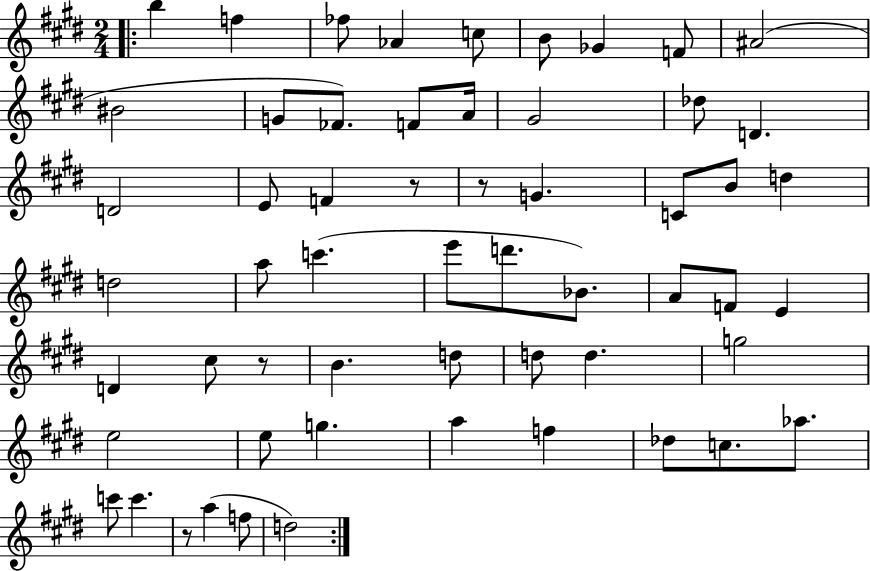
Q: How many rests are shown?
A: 4